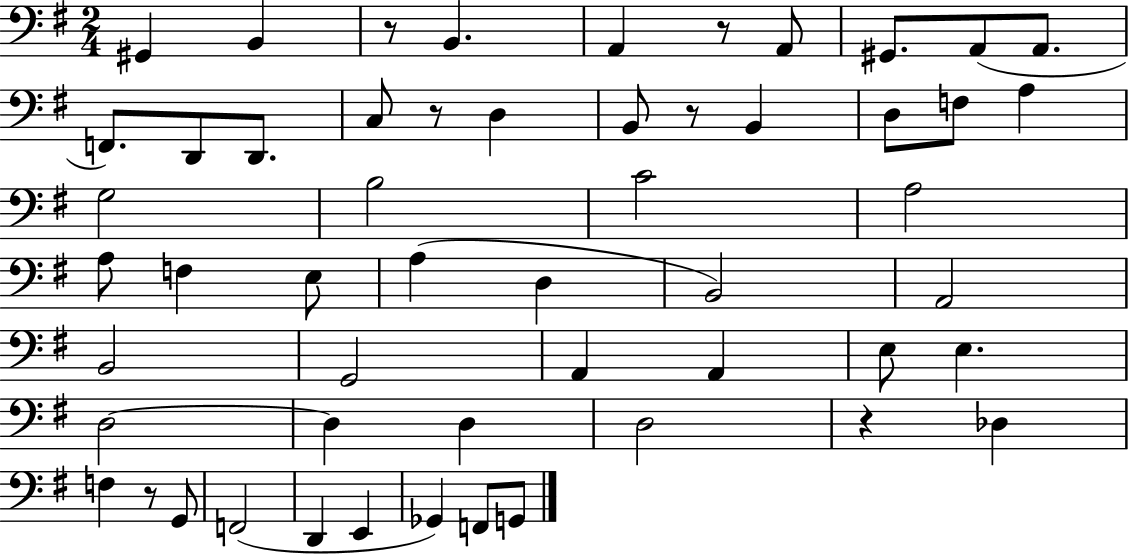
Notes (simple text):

G#2/q B2/q R/e B2/q. A2/q R/e A2/e G#2/e. A2/e A2/e. F2/e. D2/e D2/e. C3/e R/e D3/q B2/e R/e B2/q D3/e F3/e A3/q G3/h B3/h C4/h A3/h A3/e F3/q E3/e A3/q D3/q B2/h A2/h B2/h G2/h A2/q A2/q E3/e E3/q. D3/h D3/q D3/q D3/h R/q Db3/q F3/q R/e G2/e F2/h D2/q E2/q Gb2/q F2/e G2/e